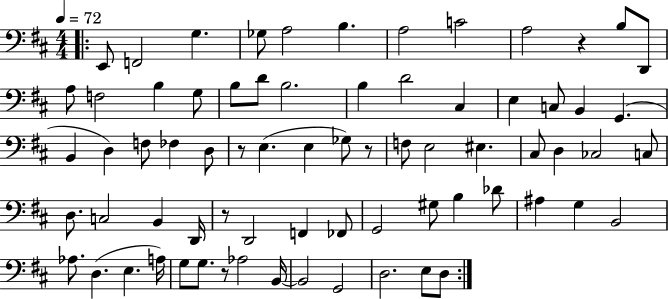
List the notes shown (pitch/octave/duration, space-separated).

E2/e F2/h G3/q. Gb3/e A3/h B3/q. A3/h C4/h A3/h R/q B3/e D2/e A3/e F3/h B3/q G3/e B3/e D4/e B3/h. B3/q D4/h C#3/q E3/q C3/e B2/q G2/q. B2/q D3/q F3/e Fb3/q D3/e R/e E3/q. E3/q Gb3/e R/e F3/e E3/h E#3/q. C#3/e D3/q Cb3/h C3/e D3/e. C3/h B2/q D2/s R/e D2/h F2/q Fb2/e G2/h G#3/e B3/q Db4/e A#3/q G3/q B2/h Ab3/e. D3/q. E3/q. A3/s G3/e G3/e. R/e Ab3/h B2/s B2/h G2/h D3/h. E3/e D3/e